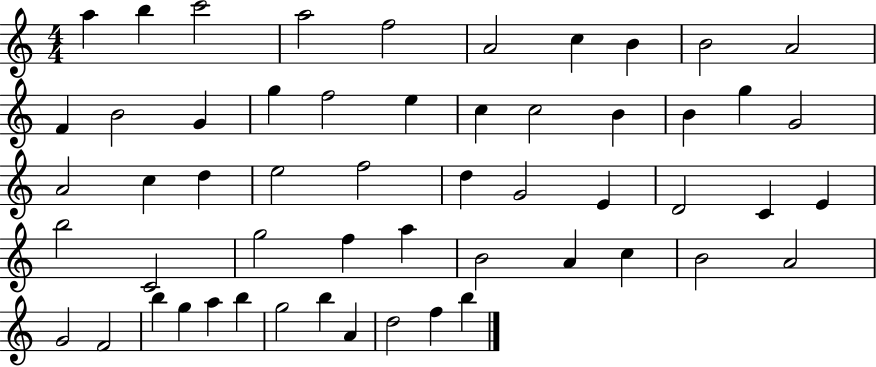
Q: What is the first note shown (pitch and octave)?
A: A5